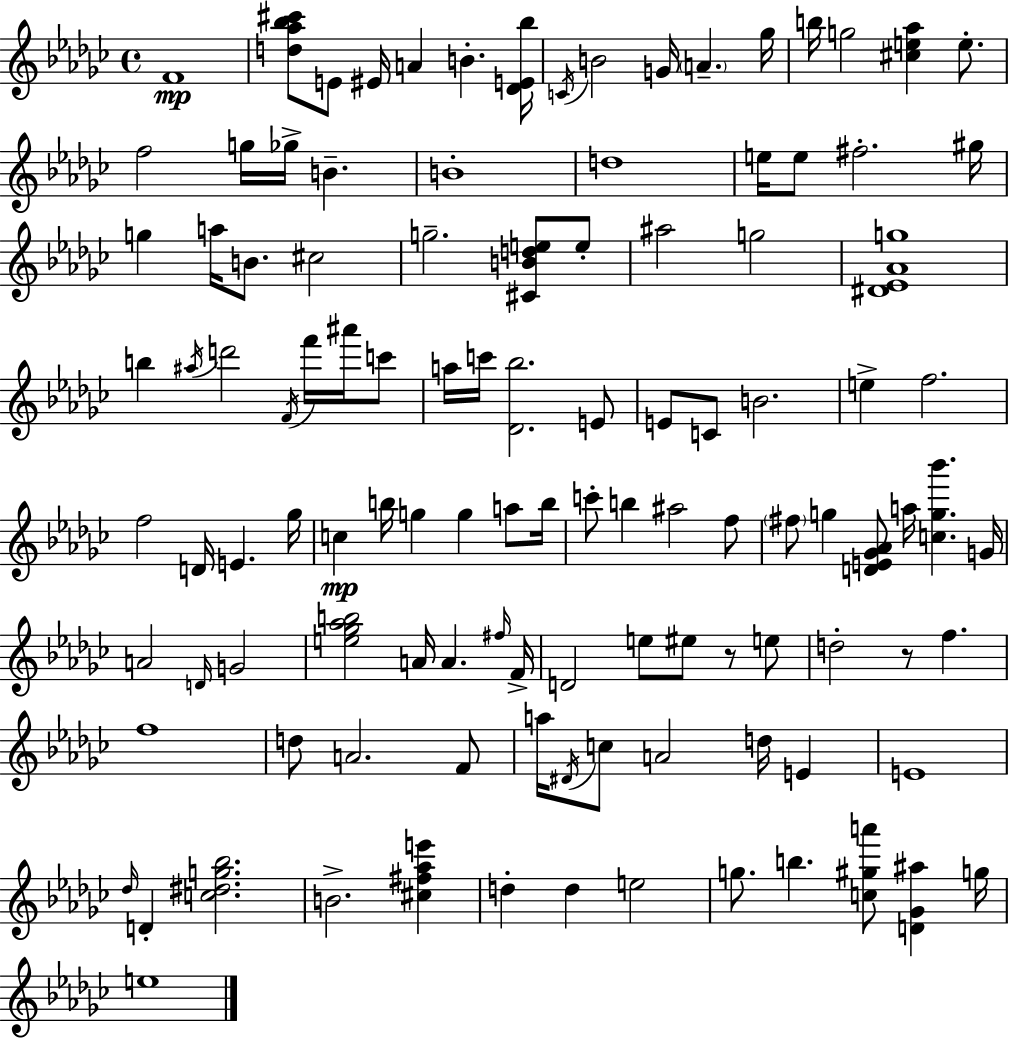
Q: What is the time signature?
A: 4/4